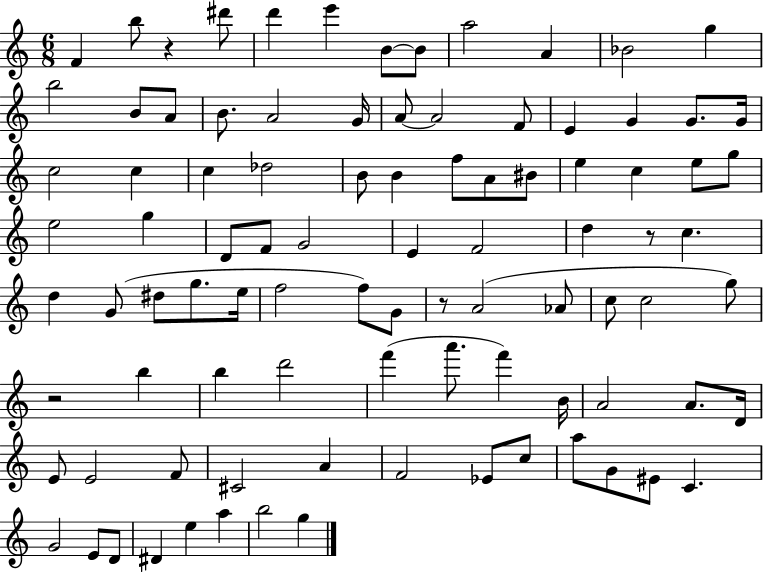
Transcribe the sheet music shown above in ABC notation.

X:1
T:
M:6/8
L:1/8
K:C
F2 b z2 ^d' | d'2 e'2 B- B | a4 A2 | _B4 g2 |
b4 B A | B3/2 A4 G/2 | A- A4 F | E2 G2 G3/2 G/2 |
c4 c2 | c2 _d4 | B B2 f A ^B | e2 c2 e g |
e4 g2 | D F G4 | E2 F4 | d2 z c3 |
d2 (G ^d g3/2 e/2 | f4 f) G | z (A4 _A | c c4 g) |
z4 b2 | b2 d'4 | (f'2 a'3/2 f'2) B/2 | A4 A3/2 D/2 |
E E4 F | ^C4 A2 | F4 _E c | a G ^E C3 |
G4 E D | ^D2 e2 a2 | b4 g2 |]